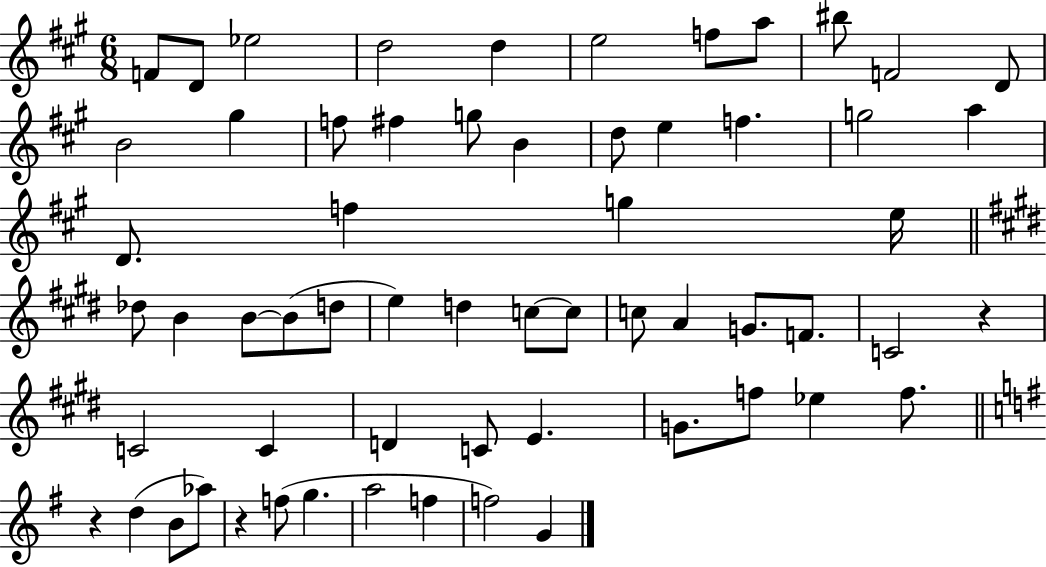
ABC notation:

X:1
T:
M:6/8
L:1/8
K:A
=F D _e4 | d4 d2 | e4 =f a | ^b =F4 D |
B4 g2 | =f ^f2 =g B2 | d e2 =f3 | =g4 a2 |
D3/2 =f2 =g2 e/2 ||
K:E
_d B2 B- (B =d | e2) =d2 =c- =c | =c A2 =G3/2 =F3/2 | =C4 z2 |
=C4 =C2 | =D2 =C E3 | =G3/2 =f _e2 =f3/2 ||
K:G
z2 (d2 B _a) | z2 (=f g3 | a4 =f2 | =f4) G2 |]